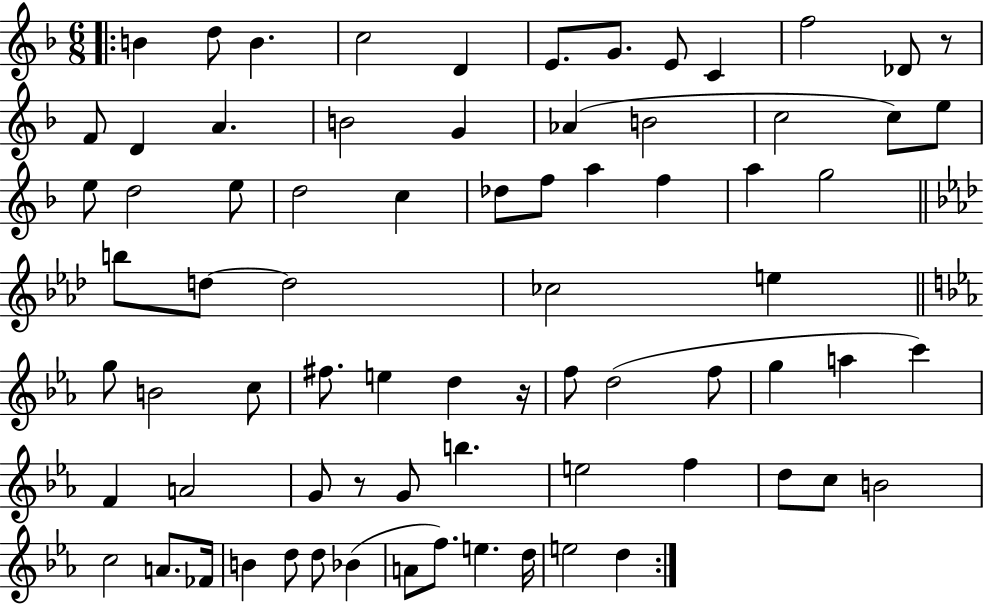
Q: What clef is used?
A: treble